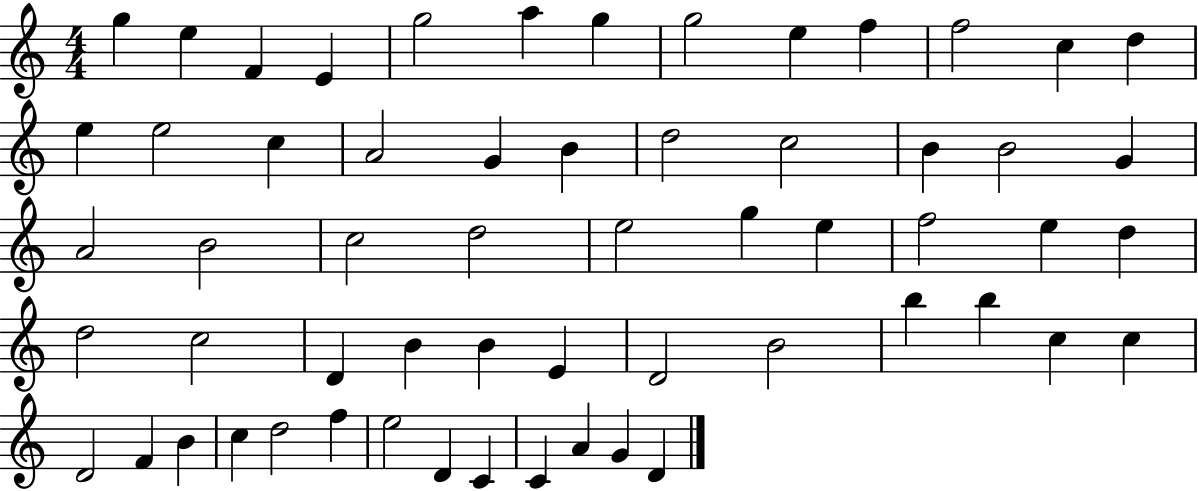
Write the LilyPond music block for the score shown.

{
  \clef treble
  \numericTimeSignature
  \time 4/4
  \key c \major
  g''4 e''4 f'4 e'4 | g''2 a''4 g''4 | g''2 e''4 f''4 | f''2 c''4 d''4 | \break e''4 e''2 c''4 | a'2 g'4 b'4 | d''2 c''2 | b'4 b'2 g'4 | \break a'2 b'2 | c''2 d''2 | e''2 g''4 e''4 | f''2 e''4 d''4 | \break d''2 c''2 | d'4 b'4 b'4 e'4 | d'2 b'2 | b''4 b''4 c''4 c''4 | \break d'2 f'4 b'4 | c''4 d''2 f''4 | e''2 d'4 c'4 | c'4 a'4 g'4 d'4 | \break \bar "|."
}